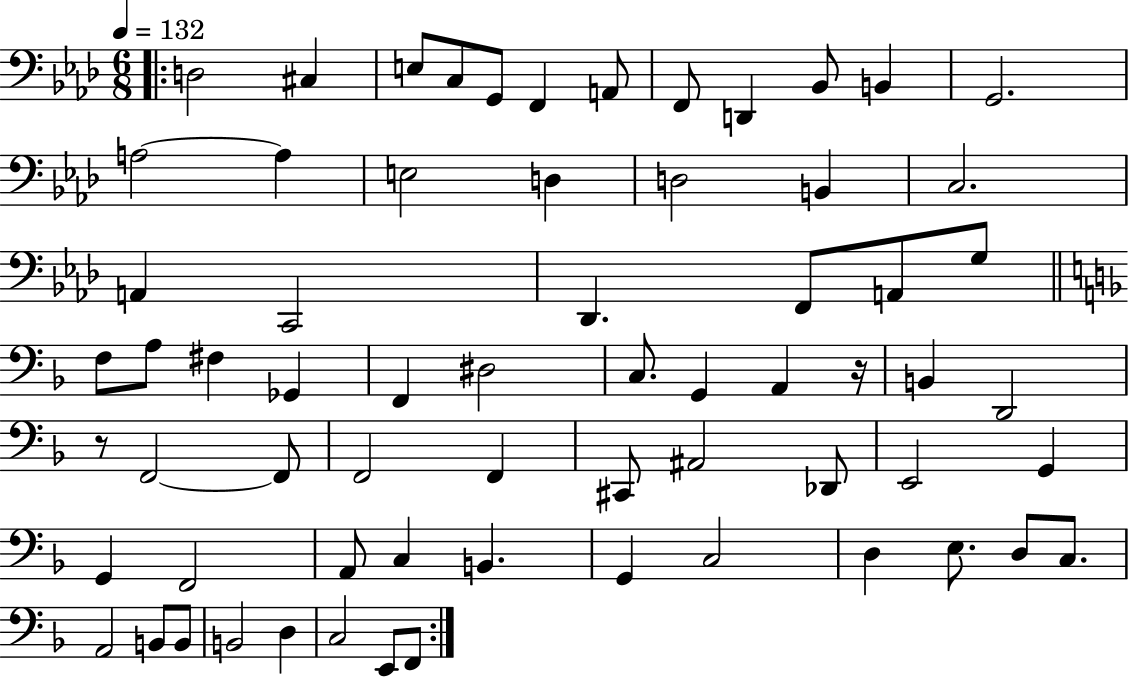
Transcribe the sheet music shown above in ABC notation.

X:1
T:
M:6/8
L:1/8
Q:1/4=132
K:Ab clef=bass
|: =D,4 ^C,2 | =E, C, G,, F,,2 =A,, | F,, =D,,2 B,, =B,,2 | G,,6 |
=A,4- =A,2 | =E,4 =D,2 | =D,4 =B,,2 | C,6 |
=A,,2 C,,4 | D,,3 F,, =A,, G, ||
K:F clef=bass
F, A, ^F,2 _G,,2 | F,,2 ^D,4 | C,3/2 G,,2 A,,2 z/2 | =B,,2 D,,4 |
z F,,4- F,, | F,,4 F,,2 | ^C,, ^A,,4 _D,, | E,,4 G,,2 |
G,,2 F,,4 | A,, C,2 =B,,3 | G,,2 C,4 | D,2 E,3/2 D, C,3/2 |
A,,4 =B,, =B,, | =B,,4 D,2 | C,4 E,, F,, :|